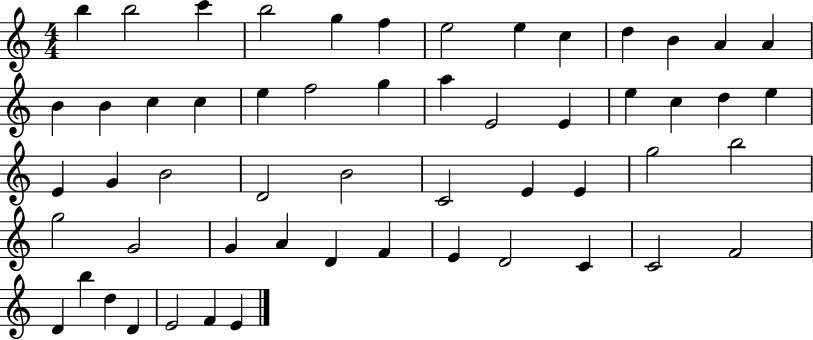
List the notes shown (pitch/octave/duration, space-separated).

B5/q B5/h C6/q B5/h G5/q F5/q E5/h E5/q C5/q D5/q B4/q A4/q A4/q B4/q B4/q C5/q C5/q E5/q F5/h G5/q A5/q E4/h E4/q E5/q C5/q D5/q E5/q E4/q G4/q B4/h D4/h B4/h C4/h E4/q E4/q G5/h B5/h G5/h G4/h G4/q A4/q D4/q F4/q E4/q D4/h C4/q C4/h F4/h D4/q B5/q D5/q D4/q E4/h F4/q E4/q